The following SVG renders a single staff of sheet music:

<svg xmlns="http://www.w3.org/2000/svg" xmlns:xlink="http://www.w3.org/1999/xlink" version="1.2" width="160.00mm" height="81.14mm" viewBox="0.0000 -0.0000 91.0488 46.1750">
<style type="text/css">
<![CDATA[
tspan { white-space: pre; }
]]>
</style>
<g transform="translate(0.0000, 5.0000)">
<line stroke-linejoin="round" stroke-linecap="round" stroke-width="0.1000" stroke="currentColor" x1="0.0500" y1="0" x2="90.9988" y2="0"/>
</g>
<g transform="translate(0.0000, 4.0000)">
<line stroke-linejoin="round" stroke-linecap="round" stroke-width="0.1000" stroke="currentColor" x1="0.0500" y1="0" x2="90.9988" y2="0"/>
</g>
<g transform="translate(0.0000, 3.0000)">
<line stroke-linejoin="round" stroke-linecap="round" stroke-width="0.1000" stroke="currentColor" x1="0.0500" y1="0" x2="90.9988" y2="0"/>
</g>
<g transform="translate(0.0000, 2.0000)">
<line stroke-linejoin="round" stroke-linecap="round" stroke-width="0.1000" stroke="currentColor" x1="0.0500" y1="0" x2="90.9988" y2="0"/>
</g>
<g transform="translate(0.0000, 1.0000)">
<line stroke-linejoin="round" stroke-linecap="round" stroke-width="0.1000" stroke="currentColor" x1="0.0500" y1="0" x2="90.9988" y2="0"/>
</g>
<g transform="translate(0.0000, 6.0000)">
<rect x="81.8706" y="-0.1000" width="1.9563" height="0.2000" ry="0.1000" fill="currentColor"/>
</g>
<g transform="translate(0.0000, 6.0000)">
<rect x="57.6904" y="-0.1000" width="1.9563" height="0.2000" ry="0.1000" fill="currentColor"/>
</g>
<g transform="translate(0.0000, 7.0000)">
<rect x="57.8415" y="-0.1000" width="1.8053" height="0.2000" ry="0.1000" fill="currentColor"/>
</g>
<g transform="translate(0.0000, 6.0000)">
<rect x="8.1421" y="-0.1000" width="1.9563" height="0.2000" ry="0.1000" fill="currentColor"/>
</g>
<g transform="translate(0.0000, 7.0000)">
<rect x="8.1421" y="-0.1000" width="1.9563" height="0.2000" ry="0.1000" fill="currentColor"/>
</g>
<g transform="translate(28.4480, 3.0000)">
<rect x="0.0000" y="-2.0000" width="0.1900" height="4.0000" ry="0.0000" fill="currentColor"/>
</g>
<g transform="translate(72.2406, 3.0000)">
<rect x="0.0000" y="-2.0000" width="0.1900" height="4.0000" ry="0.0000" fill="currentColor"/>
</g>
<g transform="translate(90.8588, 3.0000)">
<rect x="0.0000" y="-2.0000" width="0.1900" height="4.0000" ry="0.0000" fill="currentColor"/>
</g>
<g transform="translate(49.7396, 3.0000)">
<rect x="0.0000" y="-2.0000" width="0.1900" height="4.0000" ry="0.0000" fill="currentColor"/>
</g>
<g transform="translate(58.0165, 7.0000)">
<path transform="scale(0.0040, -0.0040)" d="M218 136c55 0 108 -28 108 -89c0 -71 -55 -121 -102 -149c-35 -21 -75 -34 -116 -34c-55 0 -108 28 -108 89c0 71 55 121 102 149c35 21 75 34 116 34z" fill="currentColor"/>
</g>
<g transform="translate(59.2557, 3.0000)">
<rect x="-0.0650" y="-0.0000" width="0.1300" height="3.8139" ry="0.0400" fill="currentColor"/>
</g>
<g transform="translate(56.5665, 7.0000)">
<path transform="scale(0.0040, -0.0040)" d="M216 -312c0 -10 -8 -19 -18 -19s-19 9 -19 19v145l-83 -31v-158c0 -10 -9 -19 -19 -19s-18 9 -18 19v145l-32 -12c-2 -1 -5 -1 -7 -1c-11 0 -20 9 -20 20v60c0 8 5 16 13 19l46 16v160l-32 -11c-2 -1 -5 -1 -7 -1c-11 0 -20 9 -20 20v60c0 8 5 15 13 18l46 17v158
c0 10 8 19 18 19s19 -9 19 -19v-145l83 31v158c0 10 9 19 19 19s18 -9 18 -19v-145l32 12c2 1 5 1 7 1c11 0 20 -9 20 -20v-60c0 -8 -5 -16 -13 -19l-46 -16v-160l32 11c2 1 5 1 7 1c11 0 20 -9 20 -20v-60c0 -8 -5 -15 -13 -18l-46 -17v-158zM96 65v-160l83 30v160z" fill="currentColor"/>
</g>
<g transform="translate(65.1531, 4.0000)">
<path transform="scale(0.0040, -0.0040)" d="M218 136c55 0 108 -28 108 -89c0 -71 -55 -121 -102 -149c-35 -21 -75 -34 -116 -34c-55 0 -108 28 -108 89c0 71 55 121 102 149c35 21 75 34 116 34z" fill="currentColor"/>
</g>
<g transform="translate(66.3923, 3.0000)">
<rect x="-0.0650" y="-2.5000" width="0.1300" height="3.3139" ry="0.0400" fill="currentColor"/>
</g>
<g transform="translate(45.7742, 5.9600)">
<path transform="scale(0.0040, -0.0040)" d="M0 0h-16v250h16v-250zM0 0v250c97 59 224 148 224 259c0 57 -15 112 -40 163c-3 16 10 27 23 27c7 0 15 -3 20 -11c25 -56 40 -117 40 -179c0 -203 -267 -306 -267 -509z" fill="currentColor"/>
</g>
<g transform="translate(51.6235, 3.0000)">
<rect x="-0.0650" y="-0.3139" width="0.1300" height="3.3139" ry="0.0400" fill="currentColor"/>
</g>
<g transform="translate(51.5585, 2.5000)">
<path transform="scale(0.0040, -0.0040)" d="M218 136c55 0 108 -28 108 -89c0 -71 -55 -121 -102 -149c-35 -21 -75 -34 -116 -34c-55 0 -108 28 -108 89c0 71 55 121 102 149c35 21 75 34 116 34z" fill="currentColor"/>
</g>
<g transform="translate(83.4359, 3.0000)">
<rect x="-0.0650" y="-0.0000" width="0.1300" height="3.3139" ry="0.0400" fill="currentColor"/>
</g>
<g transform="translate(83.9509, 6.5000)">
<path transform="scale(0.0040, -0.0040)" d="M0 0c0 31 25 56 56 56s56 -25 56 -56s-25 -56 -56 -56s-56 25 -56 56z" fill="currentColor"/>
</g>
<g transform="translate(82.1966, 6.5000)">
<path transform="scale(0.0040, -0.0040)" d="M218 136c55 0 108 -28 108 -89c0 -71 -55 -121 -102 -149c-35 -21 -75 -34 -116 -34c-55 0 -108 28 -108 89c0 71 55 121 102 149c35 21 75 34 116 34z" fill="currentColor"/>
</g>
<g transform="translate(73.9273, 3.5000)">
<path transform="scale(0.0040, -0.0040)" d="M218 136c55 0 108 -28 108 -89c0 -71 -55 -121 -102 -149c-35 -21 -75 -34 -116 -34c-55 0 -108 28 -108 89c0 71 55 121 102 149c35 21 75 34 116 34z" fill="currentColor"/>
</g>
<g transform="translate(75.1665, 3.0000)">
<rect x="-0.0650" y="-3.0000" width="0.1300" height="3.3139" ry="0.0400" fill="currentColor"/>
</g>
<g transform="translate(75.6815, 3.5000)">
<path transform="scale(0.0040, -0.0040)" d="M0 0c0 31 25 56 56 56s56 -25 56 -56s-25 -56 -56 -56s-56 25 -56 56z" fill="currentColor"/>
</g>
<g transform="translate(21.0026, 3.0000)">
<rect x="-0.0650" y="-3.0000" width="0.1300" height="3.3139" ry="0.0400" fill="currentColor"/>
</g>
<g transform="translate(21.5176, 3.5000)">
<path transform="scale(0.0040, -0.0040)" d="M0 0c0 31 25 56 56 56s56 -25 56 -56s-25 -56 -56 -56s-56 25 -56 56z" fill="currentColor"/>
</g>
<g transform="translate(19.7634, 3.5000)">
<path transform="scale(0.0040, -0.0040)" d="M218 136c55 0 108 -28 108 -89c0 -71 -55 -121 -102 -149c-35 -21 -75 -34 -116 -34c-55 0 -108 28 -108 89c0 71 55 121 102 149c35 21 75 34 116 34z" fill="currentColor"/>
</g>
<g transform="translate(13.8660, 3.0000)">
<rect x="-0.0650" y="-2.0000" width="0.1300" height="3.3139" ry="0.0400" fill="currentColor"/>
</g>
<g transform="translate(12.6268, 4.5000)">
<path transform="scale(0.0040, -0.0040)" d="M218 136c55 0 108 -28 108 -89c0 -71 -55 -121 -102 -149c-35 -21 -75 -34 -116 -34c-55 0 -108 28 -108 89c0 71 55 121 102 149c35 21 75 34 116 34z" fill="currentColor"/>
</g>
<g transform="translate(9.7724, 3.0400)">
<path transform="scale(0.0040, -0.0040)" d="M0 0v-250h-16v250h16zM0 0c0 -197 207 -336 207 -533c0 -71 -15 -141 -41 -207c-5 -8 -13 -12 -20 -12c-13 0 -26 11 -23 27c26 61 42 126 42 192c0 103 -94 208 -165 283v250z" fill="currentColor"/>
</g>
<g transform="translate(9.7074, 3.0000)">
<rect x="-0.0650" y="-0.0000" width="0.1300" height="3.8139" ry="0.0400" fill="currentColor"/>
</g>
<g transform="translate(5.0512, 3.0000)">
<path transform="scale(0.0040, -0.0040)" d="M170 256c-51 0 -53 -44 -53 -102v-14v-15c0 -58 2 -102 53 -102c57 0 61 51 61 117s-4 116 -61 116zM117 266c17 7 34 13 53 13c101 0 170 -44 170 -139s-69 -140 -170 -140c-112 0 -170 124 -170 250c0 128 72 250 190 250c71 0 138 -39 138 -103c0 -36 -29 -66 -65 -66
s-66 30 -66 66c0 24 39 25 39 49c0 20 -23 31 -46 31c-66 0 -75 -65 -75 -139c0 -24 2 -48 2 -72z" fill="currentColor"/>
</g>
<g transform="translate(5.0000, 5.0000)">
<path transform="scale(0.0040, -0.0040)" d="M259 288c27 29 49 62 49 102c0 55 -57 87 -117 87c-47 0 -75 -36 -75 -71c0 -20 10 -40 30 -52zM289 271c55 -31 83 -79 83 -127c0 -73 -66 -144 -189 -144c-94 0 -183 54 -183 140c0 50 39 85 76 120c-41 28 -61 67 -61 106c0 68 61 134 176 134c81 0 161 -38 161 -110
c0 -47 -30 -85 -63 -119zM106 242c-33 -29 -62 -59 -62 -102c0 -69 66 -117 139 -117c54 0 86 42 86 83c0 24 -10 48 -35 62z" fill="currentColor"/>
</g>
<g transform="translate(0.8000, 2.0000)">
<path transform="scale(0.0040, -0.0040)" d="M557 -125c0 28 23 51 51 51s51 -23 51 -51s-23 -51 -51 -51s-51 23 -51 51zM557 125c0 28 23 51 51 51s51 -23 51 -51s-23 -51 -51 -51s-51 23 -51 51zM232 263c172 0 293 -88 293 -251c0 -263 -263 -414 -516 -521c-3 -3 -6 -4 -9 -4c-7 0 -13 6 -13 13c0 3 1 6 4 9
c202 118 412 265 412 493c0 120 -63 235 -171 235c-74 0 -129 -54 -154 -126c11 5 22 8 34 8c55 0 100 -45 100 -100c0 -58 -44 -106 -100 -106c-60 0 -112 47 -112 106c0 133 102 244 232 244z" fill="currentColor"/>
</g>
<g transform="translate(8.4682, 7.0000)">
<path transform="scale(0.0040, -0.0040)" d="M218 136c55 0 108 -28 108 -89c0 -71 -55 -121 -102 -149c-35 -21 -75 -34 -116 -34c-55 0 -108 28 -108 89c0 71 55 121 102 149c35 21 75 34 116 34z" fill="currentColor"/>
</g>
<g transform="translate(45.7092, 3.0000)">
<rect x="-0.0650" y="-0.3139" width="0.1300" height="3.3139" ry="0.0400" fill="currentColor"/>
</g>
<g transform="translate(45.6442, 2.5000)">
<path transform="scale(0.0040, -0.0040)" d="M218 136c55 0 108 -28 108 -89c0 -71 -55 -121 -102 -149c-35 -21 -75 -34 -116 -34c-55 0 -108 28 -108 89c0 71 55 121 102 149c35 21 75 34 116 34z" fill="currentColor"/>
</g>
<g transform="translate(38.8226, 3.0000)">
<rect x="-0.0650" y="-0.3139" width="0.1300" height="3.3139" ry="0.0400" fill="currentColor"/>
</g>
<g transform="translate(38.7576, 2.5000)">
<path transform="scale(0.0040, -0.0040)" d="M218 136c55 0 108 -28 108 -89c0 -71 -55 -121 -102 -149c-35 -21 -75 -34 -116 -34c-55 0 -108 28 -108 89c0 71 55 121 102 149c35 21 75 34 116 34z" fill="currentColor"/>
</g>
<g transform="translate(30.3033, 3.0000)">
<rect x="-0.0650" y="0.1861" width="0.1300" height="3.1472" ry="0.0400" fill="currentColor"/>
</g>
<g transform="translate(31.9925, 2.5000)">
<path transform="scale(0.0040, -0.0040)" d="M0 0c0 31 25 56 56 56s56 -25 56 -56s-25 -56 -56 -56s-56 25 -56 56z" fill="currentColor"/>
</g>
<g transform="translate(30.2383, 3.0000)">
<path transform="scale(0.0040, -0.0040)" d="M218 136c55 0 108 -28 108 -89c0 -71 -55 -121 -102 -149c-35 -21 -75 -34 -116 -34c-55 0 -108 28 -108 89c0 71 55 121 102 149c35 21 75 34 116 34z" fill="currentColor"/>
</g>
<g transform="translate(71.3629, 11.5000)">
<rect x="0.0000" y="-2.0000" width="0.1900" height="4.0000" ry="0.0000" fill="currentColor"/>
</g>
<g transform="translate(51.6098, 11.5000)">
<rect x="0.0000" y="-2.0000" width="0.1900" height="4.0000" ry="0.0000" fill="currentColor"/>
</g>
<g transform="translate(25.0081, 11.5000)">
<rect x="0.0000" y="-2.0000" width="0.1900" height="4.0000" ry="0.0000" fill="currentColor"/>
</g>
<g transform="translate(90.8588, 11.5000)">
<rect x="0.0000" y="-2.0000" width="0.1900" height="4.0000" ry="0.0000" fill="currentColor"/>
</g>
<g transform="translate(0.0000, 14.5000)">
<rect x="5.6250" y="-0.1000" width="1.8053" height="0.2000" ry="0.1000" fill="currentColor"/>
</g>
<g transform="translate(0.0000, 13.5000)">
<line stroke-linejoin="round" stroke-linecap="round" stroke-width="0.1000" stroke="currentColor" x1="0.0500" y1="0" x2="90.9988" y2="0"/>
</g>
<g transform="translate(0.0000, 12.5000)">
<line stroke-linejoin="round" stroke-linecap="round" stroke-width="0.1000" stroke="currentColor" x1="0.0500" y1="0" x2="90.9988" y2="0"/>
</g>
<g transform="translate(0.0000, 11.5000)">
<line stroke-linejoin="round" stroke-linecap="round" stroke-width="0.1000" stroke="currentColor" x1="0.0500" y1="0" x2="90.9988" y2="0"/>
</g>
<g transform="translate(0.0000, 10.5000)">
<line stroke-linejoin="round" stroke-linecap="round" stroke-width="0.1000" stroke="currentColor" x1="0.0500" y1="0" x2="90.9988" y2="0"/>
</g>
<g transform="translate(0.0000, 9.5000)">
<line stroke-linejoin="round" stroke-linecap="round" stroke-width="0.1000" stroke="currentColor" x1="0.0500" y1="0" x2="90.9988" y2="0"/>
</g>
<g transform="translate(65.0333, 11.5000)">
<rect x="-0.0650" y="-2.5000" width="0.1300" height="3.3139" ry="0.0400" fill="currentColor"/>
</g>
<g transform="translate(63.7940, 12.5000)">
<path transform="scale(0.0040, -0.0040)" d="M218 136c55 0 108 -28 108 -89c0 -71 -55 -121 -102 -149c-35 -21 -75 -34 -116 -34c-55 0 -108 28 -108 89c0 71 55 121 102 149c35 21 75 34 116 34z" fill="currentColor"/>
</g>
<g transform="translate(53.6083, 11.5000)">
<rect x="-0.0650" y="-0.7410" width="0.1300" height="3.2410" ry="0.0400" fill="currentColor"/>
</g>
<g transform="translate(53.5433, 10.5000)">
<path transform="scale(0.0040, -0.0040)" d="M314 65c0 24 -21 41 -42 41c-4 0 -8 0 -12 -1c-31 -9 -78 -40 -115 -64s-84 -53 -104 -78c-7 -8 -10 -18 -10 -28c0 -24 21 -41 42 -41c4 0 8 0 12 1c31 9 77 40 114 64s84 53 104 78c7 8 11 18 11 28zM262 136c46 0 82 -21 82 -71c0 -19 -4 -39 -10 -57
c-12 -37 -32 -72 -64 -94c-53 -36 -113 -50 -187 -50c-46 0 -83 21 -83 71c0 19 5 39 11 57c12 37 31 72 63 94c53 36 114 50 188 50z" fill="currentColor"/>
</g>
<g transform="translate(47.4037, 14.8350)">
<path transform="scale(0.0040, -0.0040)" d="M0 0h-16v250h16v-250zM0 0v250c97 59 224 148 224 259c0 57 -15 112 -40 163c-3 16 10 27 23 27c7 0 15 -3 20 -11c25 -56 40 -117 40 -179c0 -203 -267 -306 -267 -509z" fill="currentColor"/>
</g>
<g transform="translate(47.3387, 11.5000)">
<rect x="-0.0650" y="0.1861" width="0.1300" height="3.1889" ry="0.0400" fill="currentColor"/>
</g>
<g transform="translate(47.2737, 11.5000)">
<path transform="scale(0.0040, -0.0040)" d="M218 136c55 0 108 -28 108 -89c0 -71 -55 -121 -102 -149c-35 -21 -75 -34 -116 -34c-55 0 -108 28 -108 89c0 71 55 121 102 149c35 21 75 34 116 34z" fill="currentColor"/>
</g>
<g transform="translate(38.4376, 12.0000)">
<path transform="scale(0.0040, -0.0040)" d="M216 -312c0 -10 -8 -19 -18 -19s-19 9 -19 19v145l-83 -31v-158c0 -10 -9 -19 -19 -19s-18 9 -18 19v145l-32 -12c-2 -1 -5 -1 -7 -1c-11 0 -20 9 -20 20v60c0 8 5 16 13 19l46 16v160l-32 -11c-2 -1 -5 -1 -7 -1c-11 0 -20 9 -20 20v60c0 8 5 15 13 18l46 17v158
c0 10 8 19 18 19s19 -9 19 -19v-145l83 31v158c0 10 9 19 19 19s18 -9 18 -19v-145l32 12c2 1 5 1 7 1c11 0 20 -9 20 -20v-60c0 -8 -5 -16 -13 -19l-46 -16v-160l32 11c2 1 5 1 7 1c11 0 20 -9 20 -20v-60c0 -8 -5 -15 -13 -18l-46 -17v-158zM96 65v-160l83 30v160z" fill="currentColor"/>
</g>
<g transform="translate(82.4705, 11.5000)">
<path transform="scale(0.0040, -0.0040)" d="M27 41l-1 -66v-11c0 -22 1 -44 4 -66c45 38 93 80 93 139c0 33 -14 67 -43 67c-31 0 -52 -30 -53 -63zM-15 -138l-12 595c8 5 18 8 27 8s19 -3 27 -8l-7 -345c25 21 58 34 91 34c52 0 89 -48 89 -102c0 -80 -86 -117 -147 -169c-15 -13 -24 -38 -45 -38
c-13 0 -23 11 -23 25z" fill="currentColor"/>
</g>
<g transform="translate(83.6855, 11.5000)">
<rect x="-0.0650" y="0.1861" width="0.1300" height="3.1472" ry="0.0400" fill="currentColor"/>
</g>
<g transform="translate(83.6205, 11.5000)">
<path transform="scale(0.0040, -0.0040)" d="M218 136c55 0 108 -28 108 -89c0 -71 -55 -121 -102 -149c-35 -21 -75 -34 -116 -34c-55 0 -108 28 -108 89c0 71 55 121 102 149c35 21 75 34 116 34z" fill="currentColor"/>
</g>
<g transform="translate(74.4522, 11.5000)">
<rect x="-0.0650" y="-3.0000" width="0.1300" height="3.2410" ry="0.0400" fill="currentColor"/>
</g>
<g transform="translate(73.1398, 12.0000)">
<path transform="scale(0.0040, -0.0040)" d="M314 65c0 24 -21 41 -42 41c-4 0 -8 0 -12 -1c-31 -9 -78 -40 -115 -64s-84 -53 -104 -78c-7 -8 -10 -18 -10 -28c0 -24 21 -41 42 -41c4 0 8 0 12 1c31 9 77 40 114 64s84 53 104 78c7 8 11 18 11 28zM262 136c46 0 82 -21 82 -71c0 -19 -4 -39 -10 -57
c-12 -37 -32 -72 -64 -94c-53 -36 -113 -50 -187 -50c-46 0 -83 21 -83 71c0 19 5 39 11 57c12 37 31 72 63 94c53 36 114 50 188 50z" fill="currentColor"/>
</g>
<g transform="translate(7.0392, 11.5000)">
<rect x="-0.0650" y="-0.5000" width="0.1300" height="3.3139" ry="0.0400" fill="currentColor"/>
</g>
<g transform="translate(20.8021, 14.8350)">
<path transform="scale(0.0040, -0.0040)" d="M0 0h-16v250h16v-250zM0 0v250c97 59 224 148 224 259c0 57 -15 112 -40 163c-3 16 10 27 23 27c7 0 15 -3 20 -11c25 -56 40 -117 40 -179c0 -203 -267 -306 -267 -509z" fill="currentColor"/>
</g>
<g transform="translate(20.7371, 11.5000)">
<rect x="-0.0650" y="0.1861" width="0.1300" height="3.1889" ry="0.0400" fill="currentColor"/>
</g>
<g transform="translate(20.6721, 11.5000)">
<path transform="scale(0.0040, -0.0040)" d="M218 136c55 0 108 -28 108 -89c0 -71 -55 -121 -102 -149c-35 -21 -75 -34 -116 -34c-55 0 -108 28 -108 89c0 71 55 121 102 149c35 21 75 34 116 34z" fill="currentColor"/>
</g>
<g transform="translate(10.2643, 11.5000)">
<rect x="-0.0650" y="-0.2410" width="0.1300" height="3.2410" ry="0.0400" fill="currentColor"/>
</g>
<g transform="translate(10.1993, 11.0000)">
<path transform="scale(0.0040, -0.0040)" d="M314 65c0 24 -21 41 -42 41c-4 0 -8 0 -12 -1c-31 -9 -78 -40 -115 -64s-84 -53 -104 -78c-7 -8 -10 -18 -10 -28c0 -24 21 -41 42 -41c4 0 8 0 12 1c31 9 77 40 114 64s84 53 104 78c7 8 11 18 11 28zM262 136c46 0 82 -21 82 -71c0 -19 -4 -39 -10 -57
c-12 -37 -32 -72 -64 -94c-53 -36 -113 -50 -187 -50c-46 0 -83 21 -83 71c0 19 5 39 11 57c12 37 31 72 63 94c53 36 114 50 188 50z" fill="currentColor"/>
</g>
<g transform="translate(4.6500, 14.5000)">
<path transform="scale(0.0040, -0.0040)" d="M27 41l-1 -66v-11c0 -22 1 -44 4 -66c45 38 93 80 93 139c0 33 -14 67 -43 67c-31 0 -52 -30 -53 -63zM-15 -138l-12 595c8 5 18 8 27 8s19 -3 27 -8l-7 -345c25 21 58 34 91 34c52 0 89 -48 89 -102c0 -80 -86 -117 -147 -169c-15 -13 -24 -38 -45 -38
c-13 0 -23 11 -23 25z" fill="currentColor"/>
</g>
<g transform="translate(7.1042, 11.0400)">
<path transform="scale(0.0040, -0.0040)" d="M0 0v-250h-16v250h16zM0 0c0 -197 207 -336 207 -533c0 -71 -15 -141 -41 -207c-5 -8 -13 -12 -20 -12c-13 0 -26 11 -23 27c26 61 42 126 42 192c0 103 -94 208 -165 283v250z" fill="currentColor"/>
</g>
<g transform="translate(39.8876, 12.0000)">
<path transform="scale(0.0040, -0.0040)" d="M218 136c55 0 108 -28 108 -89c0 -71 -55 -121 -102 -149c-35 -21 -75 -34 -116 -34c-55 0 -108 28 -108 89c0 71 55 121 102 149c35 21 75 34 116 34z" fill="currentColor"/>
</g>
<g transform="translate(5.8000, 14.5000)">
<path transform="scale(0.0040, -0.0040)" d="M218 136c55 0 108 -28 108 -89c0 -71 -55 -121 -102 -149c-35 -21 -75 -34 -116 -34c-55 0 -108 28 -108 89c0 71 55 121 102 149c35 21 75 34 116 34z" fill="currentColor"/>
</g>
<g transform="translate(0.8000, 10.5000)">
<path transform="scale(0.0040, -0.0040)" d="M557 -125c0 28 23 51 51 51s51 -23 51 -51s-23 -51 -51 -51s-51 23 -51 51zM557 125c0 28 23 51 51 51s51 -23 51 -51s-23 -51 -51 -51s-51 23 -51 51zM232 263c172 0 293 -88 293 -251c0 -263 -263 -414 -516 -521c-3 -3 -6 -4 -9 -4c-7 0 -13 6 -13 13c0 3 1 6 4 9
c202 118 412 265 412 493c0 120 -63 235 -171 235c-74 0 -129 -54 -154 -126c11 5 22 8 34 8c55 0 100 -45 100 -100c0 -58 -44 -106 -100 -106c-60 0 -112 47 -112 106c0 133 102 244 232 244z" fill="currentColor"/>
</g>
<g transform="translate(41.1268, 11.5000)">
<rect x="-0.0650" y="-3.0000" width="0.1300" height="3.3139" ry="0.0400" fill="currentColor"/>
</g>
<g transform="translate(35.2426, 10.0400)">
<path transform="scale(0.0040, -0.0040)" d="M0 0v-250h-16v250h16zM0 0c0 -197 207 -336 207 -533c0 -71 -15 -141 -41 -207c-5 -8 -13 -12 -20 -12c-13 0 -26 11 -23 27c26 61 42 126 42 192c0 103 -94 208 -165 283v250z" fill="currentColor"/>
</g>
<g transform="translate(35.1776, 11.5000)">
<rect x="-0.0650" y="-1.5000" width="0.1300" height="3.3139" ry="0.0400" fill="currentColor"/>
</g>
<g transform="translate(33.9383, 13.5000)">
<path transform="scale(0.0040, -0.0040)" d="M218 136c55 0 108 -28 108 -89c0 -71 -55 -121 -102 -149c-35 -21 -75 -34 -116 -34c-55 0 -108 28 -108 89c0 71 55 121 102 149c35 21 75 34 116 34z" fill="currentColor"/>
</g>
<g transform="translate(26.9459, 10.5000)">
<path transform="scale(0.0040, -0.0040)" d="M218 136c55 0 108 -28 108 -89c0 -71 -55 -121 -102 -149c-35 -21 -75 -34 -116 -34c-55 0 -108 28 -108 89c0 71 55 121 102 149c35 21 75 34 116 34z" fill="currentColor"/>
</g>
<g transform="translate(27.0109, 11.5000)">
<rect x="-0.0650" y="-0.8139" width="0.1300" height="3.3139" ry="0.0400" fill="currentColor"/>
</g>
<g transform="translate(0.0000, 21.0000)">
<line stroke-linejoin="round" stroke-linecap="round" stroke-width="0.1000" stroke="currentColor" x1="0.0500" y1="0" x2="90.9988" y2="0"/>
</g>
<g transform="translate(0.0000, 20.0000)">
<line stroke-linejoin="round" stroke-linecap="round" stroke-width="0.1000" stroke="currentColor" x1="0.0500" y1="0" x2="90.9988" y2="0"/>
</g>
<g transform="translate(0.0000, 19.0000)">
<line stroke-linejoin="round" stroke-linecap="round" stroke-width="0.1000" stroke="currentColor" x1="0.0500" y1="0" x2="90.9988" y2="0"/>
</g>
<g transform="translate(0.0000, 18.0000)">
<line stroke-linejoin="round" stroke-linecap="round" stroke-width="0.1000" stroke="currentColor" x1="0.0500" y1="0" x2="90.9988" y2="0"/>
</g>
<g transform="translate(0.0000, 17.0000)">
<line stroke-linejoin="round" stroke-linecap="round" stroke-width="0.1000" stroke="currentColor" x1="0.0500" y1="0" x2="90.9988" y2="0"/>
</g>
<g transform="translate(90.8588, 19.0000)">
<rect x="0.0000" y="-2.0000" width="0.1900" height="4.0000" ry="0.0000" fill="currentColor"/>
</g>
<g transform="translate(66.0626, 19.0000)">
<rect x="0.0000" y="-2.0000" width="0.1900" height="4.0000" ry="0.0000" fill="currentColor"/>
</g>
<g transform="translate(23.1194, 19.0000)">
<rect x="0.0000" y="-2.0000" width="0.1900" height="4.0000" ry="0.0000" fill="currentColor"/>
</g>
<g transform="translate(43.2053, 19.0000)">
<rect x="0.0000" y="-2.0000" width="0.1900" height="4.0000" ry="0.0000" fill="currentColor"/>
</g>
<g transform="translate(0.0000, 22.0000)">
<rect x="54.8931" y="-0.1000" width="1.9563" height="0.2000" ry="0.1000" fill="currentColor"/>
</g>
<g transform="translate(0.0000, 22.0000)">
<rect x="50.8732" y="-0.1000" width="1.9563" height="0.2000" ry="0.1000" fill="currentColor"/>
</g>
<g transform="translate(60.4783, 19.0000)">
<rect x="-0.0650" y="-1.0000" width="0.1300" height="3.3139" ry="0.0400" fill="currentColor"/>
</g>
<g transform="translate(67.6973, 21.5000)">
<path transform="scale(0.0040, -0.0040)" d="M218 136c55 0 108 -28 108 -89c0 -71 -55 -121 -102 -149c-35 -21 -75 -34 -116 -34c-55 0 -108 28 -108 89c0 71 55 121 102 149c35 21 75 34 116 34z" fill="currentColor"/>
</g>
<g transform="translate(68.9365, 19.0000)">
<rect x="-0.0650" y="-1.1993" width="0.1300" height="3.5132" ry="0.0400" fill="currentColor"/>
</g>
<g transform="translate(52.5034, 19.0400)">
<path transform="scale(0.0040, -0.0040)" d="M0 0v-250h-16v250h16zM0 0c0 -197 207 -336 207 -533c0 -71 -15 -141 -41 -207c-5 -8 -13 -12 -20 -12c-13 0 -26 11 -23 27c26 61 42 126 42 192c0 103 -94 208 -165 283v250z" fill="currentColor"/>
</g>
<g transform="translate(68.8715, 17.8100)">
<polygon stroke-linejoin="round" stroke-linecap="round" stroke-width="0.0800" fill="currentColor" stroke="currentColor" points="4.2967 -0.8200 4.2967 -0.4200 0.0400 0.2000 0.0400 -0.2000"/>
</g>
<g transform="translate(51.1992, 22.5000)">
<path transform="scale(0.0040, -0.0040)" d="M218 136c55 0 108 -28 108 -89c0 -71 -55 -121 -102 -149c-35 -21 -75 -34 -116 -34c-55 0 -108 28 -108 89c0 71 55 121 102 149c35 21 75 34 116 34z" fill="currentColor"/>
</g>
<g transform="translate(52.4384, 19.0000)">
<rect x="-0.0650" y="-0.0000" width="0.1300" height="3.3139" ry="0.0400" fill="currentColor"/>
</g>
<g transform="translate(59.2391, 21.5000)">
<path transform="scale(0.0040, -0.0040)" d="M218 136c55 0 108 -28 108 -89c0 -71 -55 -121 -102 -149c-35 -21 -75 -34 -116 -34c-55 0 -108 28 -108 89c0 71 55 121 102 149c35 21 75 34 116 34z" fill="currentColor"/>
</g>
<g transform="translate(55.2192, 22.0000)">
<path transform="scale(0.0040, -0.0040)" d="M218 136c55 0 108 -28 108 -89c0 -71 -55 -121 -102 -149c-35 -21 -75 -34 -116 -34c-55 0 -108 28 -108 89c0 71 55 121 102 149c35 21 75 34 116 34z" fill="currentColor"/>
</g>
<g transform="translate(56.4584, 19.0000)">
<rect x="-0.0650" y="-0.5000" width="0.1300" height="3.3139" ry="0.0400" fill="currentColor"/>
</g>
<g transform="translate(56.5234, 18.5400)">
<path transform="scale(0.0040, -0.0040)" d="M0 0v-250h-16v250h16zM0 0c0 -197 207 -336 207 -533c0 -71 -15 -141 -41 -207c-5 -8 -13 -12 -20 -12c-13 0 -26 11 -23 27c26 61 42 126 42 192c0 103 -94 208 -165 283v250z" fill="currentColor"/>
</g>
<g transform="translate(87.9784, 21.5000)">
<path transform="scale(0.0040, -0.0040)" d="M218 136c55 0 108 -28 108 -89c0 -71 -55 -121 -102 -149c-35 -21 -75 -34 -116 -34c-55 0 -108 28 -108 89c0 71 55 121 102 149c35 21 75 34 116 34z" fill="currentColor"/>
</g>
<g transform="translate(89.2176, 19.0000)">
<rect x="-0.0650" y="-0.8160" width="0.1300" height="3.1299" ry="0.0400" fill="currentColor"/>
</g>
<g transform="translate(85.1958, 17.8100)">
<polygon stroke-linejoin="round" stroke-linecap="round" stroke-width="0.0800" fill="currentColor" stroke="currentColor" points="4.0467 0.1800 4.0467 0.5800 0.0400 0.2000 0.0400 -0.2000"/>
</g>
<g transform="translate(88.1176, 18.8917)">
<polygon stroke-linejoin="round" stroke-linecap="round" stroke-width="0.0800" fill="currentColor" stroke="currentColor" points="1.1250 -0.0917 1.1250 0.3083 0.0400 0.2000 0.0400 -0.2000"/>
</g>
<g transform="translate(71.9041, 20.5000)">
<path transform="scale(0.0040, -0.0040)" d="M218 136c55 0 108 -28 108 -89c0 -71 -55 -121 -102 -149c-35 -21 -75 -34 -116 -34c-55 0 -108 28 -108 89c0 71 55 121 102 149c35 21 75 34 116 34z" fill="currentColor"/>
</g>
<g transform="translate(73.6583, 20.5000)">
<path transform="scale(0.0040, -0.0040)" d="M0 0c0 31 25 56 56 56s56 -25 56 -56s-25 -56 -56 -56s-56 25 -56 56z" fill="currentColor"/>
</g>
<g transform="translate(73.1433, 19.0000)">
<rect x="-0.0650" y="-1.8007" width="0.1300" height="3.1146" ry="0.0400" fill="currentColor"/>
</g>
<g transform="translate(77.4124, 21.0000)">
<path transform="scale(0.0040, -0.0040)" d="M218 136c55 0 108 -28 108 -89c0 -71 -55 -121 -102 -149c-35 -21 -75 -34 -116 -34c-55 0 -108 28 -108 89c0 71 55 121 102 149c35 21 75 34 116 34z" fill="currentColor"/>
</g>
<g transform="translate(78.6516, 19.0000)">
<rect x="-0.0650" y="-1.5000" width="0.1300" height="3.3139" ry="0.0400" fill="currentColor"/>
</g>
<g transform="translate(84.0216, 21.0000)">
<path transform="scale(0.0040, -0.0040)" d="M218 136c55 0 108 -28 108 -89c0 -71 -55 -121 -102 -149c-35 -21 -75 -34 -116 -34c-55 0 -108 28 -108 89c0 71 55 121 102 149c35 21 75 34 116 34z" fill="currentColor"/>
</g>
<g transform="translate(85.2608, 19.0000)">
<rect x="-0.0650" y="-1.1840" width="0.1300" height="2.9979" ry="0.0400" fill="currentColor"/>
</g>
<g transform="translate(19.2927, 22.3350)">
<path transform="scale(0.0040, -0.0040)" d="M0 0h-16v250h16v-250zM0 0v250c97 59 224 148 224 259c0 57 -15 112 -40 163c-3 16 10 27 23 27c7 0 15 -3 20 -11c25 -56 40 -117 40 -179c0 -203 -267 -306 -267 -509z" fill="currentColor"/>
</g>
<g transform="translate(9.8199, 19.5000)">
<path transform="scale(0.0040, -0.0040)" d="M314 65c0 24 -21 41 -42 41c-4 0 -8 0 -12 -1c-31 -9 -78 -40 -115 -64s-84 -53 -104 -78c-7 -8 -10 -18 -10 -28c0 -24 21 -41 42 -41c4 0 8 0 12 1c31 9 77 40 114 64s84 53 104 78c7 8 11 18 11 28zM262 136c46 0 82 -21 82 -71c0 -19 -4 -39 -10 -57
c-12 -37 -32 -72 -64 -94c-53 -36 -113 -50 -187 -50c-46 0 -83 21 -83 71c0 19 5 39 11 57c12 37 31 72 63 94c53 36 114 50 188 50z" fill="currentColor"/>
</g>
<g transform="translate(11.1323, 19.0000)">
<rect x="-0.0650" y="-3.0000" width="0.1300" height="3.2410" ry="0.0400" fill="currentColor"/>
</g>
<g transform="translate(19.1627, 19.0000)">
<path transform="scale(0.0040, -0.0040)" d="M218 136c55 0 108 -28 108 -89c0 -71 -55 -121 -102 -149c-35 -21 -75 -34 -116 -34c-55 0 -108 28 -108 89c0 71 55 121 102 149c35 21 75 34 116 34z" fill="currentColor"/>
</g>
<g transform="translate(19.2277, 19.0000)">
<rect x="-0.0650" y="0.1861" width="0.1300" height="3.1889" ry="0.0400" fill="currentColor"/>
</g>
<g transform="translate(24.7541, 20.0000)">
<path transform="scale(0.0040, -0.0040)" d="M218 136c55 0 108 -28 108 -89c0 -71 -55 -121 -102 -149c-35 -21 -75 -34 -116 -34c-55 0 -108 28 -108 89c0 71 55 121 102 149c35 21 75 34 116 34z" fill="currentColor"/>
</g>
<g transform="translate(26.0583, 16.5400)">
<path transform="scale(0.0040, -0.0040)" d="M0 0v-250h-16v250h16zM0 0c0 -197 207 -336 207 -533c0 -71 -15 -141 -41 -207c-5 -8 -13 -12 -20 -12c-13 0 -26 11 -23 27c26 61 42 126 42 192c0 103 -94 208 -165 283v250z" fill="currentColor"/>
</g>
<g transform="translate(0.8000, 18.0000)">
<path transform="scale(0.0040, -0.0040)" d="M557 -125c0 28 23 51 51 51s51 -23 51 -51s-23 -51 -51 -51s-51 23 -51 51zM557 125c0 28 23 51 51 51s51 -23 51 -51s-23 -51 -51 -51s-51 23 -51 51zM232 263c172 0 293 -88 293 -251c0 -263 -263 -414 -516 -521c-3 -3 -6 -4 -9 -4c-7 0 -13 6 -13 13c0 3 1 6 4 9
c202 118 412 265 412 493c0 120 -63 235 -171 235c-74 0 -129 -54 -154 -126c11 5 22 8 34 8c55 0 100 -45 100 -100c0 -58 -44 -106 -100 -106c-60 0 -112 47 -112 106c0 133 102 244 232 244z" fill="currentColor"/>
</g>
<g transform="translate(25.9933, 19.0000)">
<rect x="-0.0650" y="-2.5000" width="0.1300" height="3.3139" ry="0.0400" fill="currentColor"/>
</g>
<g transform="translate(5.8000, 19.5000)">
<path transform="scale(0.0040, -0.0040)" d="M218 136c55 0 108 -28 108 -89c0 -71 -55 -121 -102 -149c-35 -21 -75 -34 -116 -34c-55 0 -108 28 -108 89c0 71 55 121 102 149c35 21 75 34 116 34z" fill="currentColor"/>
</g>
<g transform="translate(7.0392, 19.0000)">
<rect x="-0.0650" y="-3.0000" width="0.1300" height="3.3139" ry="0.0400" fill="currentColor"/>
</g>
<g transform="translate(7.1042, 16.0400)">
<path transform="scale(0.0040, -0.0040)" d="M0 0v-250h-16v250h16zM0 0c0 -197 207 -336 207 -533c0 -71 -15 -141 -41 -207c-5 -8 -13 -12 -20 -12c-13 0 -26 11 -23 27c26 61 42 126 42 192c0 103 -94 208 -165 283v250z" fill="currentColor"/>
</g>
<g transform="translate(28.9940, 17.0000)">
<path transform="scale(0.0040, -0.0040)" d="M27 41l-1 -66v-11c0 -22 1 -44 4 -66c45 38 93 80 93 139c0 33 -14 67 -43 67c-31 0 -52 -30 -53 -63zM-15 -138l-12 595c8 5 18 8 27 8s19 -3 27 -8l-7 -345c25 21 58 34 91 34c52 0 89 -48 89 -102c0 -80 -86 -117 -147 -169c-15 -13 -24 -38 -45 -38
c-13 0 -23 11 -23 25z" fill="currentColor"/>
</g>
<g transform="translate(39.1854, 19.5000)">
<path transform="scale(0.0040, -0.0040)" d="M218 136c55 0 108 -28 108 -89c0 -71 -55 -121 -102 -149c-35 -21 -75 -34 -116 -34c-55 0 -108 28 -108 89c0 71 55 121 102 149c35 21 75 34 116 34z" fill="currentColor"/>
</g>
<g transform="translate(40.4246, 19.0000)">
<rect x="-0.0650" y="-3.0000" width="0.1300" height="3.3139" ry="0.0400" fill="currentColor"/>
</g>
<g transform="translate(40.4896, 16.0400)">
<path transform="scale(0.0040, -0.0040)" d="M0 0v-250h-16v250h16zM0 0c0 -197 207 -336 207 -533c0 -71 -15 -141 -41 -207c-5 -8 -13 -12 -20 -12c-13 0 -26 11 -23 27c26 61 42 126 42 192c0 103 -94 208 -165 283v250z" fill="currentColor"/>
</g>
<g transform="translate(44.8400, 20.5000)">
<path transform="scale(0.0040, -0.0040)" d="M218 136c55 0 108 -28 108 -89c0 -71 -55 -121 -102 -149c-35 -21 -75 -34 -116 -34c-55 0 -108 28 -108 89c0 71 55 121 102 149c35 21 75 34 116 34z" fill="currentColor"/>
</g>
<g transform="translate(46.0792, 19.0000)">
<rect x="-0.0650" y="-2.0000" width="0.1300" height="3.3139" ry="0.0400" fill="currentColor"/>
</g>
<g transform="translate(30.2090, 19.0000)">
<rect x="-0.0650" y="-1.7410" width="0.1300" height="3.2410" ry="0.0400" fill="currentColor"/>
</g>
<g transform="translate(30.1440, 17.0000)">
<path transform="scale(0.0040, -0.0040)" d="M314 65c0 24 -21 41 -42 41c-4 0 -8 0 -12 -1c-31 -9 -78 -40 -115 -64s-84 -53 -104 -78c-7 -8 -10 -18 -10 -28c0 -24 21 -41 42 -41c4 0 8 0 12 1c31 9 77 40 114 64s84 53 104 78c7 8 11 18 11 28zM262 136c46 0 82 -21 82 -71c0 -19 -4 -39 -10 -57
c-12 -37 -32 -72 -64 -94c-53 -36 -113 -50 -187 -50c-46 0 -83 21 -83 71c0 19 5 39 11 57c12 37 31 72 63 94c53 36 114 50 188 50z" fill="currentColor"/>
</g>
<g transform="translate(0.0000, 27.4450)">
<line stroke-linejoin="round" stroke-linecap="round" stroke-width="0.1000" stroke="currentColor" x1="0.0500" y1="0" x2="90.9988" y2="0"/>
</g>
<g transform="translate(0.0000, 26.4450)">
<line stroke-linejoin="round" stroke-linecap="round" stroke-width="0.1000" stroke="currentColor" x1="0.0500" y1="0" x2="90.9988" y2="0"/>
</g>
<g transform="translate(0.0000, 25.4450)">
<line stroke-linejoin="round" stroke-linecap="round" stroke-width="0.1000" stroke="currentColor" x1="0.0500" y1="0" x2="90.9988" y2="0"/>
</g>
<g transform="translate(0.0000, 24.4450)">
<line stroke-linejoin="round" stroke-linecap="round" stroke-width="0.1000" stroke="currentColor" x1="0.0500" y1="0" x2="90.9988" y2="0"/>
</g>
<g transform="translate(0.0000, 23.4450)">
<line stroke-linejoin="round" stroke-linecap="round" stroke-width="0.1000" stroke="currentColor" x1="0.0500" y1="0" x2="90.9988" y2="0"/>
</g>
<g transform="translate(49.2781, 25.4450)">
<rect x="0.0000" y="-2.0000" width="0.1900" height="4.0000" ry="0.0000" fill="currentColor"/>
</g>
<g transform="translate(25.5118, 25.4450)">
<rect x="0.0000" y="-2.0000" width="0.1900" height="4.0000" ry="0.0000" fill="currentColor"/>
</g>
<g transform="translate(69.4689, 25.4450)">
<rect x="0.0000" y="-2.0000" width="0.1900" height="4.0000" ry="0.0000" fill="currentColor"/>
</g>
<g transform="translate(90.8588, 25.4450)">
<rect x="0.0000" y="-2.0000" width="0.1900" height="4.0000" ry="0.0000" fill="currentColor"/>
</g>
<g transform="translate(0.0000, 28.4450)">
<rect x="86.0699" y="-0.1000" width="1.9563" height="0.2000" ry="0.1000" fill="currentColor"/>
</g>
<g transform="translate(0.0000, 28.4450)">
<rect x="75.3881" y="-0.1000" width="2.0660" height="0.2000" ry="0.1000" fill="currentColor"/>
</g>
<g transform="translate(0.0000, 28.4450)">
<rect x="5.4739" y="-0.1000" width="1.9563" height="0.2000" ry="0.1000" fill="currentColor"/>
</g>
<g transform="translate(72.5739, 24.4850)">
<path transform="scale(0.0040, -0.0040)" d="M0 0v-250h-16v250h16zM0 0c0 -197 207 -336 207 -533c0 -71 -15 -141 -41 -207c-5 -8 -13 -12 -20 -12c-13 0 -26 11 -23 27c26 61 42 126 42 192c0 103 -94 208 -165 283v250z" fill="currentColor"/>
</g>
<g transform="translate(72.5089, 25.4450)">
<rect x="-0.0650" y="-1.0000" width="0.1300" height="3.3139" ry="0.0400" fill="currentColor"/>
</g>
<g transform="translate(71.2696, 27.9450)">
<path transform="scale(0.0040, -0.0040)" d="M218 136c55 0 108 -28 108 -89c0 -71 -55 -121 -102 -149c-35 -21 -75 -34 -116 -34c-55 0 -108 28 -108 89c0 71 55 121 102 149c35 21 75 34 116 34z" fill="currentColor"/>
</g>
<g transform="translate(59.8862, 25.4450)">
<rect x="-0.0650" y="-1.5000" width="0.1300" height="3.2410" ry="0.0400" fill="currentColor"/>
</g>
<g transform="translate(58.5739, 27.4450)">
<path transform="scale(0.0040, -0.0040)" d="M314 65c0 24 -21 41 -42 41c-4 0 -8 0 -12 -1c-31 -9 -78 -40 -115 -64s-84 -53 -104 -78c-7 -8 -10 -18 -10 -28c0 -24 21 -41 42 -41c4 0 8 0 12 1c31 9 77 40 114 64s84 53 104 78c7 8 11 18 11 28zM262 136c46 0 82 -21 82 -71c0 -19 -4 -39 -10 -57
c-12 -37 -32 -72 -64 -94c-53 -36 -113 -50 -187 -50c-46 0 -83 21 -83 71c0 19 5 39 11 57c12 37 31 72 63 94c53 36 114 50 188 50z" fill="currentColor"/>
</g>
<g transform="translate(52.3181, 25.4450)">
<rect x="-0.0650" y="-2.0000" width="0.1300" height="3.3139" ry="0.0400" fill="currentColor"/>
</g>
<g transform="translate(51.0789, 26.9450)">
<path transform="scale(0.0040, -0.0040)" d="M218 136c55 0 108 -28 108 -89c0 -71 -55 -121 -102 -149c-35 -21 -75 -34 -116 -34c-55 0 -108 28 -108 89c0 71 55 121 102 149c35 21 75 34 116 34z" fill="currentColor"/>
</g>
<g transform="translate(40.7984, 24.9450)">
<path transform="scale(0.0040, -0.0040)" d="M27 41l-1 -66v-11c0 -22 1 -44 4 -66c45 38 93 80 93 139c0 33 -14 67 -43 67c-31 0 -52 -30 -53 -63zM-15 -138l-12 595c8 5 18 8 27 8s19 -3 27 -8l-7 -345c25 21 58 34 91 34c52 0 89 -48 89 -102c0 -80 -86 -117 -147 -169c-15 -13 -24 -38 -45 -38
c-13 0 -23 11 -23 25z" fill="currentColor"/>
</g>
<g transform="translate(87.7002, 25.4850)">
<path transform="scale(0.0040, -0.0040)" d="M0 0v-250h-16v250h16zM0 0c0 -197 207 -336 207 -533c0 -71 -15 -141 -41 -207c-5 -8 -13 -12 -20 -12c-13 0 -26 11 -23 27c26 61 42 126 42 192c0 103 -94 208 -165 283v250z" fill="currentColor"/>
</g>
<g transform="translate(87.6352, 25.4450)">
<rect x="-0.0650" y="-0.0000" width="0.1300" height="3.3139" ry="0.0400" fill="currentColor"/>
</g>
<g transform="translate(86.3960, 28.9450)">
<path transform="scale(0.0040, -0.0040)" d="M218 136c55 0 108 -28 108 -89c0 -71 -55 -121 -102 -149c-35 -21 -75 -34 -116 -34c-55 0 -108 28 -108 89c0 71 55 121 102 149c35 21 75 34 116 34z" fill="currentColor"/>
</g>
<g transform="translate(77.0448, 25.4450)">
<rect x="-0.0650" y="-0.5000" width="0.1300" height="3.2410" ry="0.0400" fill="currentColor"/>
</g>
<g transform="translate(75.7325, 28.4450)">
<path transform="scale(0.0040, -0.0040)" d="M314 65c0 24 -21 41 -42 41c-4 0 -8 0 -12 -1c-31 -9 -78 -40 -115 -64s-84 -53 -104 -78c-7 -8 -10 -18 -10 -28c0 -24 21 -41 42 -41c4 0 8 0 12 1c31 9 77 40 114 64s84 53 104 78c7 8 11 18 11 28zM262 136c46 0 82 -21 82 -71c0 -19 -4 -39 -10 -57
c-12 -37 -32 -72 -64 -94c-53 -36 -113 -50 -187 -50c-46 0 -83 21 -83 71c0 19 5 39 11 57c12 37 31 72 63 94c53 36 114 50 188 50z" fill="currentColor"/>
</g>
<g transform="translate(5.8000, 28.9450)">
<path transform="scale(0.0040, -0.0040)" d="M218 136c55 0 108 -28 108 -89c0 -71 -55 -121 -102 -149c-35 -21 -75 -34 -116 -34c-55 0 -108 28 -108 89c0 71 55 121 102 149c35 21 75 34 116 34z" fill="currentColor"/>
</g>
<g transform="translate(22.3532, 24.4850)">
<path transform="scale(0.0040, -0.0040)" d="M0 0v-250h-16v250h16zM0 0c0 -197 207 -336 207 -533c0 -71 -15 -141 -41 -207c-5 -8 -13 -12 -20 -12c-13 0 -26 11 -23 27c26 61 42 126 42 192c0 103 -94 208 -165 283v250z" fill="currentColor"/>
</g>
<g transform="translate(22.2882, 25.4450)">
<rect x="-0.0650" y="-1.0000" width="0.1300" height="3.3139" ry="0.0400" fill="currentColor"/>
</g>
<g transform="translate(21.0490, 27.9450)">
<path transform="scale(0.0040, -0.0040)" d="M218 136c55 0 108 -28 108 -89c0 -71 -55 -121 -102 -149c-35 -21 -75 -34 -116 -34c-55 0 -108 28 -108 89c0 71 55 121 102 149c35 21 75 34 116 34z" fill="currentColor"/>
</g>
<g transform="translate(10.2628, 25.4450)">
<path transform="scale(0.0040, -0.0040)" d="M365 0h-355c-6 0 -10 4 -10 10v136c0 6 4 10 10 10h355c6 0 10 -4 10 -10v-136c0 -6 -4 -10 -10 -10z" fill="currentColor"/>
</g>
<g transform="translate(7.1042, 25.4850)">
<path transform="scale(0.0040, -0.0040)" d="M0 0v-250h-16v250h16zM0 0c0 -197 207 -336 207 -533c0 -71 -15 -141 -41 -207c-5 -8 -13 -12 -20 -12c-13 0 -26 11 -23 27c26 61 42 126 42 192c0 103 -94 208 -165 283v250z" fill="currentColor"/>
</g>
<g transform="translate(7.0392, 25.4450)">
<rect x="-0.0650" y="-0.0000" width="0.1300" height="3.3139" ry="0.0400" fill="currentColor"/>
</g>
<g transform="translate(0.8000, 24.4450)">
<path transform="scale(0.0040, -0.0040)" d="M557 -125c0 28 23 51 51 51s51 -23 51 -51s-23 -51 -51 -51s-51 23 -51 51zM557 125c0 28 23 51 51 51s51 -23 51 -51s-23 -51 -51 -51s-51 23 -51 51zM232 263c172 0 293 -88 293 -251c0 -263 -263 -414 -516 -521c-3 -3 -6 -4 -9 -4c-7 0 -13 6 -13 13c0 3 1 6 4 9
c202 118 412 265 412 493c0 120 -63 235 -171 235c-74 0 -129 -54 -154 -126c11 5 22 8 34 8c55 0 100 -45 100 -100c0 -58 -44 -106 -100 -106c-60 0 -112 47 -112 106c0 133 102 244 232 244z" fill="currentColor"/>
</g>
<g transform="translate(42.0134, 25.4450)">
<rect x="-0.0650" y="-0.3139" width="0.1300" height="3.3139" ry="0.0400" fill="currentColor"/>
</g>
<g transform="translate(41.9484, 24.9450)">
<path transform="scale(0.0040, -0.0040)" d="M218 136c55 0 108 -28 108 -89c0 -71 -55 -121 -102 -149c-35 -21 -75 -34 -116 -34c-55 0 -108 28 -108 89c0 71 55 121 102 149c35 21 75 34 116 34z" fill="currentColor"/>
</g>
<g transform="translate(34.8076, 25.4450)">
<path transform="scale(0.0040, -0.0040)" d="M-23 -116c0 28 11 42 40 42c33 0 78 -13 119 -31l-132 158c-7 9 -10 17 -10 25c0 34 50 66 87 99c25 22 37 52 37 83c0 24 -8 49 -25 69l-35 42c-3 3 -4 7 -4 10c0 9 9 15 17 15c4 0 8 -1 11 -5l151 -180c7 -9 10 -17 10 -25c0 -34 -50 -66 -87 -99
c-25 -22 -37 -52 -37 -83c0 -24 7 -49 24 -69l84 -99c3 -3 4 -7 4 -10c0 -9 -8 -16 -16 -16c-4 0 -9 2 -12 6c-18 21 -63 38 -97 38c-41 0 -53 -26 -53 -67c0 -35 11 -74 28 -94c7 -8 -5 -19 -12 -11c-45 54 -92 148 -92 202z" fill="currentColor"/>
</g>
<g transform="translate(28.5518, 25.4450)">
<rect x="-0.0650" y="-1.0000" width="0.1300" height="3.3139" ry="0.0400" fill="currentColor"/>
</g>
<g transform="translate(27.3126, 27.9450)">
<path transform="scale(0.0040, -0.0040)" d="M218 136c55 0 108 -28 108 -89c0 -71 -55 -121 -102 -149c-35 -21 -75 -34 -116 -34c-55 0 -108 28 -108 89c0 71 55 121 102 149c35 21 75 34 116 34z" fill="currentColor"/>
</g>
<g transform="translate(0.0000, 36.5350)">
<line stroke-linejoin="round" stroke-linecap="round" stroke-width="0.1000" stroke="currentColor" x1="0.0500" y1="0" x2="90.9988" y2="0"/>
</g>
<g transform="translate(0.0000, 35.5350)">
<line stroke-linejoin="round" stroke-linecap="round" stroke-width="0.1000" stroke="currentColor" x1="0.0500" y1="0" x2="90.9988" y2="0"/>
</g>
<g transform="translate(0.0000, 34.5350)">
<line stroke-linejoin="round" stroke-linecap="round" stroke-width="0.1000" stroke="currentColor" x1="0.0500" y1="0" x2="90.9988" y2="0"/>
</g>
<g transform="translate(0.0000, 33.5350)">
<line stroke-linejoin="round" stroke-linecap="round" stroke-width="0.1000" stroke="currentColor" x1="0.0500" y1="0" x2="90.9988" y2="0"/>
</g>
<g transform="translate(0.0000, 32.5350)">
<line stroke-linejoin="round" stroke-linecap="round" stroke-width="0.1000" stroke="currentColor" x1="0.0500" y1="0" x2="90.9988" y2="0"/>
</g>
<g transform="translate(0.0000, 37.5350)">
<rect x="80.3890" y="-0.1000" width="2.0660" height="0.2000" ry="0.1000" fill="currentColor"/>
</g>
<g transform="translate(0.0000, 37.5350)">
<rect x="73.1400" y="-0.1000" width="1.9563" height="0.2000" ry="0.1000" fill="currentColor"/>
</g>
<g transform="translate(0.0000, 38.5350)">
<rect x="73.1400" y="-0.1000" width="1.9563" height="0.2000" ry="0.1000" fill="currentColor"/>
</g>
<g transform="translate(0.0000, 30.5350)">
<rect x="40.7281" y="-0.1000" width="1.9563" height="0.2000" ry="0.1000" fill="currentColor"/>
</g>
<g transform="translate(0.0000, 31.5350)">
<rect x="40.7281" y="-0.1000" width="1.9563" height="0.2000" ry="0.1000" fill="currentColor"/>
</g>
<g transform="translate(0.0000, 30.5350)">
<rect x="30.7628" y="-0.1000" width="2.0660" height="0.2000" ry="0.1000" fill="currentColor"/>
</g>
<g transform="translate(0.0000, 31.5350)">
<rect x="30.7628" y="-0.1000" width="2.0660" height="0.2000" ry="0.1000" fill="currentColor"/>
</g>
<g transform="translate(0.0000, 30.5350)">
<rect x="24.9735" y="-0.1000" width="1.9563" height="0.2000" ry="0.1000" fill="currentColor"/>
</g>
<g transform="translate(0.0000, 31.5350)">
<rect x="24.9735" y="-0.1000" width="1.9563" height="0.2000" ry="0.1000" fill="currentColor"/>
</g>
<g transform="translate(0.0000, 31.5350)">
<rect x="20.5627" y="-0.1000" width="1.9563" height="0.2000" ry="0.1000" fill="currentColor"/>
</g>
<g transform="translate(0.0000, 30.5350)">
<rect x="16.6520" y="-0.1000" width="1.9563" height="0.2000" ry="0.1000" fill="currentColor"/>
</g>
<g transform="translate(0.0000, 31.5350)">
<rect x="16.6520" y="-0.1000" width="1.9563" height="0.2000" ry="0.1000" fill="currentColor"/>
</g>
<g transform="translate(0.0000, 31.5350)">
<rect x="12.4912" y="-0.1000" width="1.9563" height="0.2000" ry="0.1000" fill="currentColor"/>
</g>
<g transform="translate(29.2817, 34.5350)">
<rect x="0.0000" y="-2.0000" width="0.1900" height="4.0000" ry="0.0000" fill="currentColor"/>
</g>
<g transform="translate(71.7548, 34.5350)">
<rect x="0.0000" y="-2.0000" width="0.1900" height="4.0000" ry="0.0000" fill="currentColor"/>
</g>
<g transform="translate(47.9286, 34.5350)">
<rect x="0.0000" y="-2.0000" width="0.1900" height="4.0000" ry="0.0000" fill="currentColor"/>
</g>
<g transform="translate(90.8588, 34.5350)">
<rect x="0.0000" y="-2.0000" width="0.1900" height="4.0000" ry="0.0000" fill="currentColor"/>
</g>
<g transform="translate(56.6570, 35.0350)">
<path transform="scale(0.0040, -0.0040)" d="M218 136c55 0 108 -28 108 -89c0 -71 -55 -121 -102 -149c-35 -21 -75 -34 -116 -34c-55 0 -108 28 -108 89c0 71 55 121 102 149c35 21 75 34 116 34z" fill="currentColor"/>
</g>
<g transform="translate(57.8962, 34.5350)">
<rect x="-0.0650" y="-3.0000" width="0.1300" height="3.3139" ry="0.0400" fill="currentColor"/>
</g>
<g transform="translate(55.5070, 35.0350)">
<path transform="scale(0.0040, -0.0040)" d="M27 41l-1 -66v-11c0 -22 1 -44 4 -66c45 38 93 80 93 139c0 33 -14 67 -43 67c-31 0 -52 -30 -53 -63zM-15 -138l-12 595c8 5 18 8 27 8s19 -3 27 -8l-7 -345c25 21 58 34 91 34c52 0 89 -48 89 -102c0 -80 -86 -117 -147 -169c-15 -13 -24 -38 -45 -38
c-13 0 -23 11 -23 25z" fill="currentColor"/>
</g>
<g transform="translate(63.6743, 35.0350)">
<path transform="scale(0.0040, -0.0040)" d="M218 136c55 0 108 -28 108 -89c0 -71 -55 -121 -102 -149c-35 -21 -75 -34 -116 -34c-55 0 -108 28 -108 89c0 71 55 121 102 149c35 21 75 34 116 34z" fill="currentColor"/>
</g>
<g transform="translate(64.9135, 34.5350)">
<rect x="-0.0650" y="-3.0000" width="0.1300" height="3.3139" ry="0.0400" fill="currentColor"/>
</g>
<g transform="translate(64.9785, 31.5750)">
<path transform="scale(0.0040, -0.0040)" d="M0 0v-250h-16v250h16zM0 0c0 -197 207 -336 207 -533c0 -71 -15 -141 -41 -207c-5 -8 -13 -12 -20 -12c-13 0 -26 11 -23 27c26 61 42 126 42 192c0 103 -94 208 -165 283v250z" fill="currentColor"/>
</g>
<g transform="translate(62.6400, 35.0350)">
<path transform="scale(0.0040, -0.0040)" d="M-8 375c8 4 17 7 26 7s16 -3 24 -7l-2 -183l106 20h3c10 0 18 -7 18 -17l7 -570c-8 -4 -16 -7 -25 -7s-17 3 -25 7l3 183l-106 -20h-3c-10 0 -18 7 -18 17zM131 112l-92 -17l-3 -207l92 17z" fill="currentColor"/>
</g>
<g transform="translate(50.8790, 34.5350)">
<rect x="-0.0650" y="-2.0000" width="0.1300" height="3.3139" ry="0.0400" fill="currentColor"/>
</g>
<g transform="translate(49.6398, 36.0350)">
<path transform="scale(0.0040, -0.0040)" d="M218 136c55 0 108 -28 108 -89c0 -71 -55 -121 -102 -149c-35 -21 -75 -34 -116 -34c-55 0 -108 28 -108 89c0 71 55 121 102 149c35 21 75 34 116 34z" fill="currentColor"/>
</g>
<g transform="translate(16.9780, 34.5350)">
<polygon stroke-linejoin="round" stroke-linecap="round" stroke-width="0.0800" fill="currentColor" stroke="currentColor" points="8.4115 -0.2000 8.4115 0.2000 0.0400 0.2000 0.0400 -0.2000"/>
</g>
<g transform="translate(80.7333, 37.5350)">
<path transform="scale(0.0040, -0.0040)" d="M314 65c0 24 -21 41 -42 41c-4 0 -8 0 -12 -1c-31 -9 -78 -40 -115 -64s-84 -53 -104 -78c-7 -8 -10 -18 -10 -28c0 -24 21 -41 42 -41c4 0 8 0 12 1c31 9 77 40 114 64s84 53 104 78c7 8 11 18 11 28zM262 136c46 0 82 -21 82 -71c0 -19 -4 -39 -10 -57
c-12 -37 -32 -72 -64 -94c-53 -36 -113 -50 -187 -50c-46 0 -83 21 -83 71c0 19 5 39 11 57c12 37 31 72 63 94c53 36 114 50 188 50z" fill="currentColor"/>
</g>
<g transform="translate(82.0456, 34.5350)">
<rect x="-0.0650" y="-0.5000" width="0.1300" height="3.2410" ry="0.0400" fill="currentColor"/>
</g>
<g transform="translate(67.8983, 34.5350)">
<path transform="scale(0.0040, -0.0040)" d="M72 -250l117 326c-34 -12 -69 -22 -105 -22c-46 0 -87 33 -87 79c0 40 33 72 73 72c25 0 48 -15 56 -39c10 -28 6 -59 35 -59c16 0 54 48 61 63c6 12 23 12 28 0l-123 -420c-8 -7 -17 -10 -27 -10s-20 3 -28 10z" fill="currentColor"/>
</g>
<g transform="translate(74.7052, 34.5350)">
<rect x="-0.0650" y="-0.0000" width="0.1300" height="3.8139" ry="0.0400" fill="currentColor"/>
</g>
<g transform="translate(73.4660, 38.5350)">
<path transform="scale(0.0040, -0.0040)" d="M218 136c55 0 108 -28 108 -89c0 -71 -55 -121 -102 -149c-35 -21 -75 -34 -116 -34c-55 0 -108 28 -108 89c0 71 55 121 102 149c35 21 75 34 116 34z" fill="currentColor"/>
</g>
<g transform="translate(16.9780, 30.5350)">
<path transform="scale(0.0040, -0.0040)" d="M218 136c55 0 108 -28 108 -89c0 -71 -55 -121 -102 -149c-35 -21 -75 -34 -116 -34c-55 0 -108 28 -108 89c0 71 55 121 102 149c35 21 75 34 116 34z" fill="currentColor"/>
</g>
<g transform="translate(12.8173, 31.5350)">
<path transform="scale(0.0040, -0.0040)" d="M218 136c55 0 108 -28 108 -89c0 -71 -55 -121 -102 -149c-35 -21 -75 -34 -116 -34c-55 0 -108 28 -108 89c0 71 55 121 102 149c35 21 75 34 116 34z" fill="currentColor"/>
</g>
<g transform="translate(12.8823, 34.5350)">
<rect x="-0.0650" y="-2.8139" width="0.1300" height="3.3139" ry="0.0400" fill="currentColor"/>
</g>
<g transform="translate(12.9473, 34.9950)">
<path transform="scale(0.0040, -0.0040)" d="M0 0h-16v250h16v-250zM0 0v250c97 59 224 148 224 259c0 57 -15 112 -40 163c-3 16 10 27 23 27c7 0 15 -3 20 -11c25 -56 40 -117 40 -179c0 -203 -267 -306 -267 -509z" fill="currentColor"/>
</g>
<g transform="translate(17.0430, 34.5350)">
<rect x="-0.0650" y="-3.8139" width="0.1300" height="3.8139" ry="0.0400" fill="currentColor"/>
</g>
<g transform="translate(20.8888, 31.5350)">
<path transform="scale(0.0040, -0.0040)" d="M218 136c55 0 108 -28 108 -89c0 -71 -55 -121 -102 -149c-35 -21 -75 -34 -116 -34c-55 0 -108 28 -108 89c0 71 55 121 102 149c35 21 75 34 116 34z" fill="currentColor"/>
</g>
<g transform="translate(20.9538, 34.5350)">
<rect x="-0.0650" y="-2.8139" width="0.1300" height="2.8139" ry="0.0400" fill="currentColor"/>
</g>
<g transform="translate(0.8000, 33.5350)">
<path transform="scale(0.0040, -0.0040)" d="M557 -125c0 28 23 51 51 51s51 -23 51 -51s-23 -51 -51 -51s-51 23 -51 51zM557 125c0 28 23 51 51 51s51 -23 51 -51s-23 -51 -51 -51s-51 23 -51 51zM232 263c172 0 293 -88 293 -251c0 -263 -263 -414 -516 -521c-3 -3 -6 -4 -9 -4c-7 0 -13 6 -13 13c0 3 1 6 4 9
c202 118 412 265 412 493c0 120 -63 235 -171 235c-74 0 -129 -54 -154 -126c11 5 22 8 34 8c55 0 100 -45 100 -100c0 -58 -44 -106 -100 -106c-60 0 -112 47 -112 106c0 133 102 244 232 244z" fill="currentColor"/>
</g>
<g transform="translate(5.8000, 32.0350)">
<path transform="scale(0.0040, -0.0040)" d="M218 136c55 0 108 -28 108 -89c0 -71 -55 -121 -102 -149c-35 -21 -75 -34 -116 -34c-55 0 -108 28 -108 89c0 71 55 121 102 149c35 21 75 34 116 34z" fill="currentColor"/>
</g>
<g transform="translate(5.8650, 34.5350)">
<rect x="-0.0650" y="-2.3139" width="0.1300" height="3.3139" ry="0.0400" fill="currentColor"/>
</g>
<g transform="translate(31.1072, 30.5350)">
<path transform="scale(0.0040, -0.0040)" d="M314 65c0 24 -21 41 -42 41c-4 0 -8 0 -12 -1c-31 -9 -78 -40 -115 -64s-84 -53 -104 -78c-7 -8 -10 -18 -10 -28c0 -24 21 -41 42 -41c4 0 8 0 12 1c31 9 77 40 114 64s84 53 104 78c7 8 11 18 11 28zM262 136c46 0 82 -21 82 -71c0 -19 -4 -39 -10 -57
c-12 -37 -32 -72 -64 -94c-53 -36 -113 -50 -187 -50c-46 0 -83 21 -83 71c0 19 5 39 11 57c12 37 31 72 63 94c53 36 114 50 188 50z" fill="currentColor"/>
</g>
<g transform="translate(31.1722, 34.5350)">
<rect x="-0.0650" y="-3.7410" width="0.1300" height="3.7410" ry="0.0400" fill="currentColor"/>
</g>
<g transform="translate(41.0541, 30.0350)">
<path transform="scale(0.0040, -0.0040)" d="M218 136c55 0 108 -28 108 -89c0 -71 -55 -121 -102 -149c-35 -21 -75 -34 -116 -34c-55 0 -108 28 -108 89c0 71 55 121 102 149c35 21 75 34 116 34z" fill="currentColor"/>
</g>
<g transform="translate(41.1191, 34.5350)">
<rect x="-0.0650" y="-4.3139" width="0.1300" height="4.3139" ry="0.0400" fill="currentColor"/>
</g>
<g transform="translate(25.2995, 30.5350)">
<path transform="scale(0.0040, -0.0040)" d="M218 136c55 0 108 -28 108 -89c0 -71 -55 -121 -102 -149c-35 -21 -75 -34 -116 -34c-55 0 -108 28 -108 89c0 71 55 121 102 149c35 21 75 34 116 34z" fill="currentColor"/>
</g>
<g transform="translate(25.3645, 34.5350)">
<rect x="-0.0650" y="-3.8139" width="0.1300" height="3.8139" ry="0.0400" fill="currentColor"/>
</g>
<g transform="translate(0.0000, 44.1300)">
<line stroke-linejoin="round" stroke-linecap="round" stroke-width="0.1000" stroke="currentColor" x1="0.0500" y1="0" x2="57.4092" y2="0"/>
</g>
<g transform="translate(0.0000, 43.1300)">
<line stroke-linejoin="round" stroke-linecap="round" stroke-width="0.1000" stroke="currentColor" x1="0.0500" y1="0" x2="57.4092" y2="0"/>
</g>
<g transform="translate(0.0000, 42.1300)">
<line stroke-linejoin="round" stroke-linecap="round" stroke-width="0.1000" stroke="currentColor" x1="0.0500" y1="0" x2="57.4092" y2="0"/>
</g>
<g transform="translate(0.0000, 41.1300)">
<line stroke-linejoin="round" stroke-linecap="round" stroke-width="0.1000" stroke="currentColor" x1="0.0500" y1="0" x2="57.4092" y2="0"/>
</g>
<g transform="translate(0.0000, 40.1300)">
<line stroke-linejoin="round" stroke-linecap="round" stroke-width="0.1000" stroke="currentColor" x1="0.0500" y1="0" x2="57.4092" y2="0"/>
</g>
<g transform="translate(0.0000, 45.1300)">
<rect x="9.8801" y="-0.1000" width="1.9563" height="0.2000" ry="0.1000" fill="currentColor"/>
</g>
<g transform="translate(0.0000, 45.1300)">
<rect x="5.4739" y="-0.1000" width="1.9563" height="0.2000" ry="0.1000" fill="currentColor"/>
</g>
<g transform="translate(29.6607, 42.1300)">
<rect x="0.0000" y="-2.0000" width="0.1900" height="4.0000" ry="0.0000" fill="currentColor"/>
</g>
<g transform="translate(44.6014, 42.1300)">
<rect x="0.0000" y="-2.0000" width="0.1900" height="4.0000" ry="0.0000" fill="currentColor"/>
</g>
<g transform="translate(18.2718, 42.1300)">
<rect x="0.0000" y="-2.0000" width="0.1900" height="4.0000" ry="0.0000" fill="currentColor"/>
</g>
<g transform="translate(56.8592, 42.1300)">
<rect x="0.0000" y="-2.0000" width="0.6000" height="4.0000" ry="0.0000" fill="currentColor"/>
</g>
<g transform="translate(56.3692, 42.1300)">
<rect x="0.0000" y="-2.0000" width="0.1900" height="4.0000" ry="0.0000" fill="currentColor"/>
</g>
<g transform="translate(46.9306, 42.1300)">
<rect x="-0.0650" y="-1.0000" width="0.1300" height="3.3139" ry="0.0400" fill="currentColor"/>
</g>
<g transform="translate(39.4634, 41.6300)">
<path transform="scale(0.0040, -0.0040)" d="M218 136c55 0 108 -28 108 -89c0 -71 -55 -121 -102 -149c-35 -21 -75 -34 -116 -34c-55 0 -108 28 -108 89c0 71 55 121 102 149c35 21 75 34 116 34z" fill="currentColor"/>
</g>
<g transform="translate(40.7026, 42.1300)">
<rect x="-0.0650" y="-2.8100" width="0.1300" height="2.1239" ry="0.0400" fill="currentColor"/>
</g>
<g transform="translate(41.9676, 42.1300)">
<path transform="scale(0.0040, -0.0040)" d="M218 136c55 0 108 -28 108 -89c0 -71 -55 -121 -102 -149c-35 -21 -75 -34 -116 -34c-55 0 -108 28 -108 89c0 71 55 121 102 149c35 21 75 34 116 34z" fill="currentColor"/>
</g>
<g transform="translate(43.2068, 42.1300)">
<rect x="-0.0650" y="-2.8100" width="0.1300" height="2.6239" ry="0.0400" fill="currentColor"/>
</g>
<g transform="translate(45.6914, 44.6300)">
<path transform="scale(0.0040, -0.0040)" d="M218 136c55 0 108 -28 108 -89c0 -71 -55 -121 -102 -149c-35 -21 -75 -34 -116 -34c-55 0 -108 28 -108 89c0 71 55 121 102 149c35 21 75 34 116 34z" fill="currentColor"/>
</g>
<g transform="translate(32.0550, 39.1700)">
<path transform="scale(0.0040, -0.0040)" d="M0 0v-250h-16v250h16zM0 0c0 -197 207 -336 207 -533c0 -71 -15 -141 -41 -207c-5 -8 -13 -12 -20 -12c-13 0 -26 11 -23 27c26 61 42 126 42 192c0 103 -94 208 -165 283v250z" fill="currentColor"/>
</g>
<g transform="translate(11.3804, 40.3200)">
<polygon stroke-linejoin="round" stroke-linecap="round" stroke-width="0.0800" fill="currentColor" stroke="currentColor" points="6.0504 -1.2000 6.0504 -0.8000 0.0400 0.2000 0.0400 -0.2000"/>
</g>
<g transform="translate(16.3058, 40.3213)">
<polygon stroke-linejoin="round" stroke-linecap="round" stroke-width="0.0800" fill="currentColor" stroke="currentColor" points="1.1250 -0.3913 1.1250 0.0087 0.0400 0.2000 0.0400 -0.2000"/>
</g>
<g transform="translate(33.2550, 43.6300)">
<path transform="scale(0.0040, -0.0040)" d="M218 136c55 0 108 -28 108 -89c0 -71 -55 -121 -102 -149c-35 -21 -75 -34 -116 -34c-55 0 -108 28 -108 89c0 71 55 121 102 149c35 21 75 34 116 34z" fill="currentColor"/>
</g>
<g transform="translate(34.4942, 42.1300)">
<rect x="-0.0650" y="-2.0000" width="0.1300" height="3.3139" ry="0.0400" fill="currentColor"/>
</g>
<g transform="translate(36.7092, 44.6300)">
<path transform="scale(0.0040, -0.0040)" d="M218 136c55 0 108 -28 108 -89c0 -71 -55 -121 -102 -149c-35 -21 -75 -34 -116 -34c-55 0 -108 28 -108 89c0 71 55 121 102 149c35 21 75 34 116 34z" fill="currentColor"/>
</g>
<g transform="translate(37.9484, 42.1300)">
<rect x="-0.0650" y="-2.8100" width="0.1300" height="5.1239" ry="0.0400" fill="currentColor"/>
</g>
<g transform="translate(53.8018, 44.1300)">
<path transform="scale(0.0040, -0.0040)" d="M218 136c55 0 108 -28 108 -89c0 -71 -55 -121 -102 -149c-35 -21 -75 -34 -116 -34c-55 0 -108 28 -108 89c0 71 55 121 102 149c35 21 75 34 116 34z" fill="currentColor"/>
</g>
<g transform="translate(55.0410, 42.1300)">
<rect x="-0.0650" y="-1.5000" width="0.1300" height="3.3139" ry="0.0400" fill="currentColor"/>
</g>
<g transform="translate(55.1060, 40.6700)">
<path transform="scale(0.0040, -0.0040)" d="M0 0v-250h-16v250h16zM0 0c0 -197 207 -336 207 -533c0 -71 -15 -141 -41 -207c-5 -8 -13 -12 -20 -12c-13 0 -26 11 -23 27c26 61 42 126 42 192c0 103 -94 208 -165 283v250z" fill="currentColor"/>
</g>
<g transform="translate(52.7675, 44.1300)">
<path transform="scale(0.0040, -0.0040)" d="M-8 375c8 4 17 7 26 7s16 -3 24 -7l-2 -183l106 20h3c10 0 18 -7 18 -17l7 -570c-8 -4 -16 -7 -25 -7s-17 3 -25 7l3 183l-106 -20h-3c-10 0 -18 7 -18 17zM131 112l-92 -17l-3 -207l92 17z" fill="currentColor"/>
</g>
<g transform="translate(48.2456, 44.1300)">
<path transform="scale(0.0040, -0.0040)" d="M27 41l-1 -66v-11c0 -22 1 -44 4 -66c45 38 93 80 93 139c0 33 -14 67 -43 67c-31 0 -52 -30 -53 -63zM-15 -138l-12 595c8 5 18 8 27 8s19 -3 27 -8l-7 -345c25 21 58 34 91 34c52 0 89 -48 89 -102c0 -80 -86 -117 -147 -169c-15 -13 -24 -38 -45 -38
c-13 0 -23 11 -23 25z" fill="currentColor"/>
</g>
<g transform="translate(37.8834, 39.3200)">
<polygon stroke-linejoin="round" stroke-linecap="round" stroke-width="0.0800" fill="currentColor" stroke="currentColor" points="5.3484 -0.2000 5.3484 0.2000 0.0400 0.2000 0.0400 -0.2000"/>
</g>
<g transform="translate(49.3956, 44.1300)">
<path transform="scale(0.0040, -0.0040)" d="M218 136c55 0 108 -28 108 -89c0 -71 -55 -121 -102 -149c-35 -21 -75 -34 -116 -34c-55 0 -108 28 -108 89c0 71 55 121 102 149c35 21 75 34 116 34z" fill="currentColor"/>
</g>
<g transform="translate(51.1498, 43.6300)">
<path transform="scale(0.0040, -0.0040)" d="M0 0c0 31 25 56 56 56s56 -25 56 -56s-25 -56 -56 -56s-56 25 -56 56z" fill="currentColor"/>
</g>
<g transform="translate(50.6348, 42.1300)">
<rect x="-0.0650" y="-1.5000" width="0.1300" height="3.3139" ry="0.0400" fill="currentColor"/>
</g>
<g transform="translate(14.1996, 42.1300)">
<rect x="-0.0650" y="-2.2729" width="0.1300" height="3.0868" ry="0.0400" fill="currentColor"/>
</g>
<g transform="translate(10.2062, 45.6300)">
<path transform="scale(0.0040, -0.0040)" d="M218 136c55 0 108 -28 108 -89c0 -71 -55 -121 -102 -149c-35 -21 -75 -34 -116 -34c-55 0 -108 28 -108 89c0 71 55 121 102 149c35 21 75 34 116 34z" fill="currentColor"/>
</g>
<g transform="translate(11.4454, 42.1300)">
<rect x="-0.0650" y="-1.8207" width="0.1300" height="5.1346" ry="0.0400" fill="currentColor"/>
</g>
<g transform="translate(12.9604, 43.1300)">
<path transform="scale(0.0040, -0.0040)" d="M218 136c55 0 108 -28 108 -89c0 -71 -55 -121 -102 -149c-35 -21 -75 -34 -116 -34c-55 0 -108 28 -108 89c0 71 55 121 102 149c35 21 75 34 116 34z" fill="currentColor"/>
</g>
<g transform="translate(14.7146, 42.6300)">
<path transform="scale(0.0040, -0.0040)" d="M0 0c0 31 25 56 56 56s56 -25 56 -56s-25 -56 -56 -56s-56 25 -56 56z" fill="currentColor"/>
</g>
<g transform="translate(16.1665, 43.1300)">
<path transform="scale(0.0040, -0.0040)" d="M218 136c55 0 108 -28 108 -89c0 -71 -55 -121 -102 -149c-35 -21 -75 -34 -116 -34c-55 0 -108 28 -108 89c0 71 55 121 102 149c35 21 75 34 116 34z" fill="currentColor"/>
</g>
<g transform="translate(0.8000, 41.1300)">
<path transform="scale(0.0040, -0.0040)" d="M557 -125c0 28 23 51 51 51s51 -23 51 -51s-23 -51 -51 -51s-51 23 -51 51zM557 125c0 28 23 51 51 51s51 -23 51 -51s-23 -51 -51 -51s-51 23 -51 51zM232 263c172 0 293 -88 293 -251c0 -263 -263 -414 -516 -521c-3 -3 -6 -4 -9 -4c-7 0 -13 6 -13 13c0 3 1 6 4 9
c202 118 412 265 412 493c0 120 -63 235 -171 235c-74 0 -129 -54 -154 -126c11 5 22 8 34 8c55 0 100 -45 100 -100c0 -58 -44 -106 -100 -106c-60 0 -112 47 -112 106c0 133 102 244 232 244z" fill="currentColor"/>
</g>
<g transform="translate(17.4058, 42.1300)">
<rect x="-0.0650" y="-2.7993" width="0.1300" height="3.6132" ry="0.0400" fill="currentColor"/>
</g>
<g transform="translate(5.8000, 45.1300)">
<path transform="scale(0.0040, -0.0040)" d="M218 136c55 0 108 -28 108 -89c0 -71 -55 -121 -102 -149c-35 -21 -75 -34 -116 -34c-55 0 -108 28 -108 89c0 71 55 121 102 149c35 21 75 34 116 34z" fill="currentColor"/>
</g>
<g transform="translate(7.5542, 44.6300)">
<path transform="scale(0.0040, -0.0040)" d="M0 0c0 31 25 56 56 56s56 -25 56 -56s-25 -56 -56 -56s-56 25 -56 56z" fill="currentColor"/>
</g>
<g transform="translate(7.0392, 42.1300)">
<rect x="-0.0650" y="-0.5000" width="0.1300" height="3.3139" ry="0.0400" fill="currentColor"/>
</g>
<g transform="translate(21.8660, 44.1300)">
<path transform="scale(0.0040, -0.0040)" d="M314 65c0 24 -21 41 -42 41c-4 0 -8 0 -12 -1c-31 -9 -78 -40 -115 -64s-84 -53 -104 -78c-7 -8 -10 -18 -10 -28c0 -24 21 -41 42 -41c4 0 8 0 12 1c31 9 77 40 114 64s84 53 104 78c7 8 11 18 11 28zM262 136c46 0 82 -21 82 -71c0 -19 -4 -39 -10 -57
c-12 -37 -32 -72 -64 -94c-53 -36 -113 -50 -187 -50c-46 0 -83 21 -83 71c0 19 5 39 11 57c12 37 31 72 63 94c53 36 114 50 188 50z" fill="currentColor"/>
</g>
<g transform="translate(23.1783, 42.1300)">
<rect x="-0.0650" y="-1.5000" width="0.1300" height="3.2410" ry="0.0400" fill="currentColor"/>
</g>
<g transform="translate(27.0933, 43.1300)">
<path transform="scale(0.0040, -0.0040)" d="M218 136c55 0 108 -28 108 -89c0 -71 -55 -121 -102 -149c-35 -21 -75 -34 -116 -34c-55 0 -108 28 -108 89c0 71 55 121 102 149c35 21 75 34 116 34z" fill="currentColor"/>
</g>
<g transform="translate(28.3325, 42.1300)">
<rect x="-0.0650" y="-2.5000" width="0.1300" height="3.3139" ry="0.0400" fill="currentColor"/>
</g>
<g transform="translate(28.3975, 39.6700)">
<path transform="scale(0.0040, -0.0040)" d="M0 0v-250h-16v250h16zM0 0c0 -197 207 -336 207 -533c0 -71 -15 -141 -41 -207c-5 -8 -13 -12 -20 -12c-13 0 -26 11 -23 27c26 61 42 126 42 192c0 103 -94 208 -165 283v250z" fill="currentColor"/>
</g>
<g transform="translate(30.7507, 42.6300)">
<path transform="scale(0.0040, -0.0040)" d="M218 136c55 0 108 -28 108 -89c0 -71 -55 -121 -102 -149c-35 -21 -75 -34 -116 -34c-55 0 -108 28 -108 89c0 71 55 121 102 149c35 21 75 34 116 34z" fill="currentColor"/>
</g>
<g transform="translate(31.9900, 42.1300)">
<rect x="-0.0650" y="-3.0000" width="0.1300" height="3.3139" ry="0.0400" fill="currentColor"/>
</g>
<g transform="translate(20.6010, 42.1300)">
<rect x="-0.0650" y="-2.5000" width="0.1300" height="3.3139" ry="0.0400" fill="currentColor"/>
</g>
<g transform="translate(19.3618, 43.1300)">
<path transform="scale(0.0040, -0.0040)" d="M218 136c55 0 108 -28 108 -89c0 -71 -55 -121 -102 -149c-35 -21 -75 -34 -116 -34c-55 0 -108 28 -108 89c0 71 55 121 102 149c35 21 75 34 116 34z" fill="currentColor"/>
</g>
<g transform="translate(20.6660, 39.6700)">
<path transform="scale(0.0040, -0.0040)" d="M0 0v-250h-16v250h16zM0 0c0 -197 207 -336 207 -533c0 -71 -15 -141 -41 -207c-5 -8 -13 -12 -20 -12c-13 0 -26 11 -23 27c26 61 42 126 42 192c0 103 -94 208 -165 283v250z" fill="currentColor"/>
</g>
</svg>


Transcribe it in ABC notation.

X:1
T:
M:6/8
L:1/8
K:C clef=bass
C,, A,,2 C,3 | D,3 E,2 E, | E,2 ^C,,2 B,,2 | C,3 D,,3 |
_E,, =E,4 D, | F,2 G,, ^C,2 D, | F,4 B,,2 | C,4 _D,2 |
C, C,4 D, | B,, _A,4 C, | A,,2 D,, E,, F,,2 | F,, A,,3/2 G,,2 G,, F,,/2 |
D,, z4 F,, | F,,2 z2 _E,2 | A,,2 G,,4 | F,, E,,4 D,, |
B,2 C E C E | E4 F2 | A,,2 _C,2 =C, z | C,,2 E,,4 |
E,,3 D,, B,,3/2 B,,/2 | B,, G,,4 B,, | C, A,,2 F,, E, D, | F,,2 _G,,3 =G,, |]